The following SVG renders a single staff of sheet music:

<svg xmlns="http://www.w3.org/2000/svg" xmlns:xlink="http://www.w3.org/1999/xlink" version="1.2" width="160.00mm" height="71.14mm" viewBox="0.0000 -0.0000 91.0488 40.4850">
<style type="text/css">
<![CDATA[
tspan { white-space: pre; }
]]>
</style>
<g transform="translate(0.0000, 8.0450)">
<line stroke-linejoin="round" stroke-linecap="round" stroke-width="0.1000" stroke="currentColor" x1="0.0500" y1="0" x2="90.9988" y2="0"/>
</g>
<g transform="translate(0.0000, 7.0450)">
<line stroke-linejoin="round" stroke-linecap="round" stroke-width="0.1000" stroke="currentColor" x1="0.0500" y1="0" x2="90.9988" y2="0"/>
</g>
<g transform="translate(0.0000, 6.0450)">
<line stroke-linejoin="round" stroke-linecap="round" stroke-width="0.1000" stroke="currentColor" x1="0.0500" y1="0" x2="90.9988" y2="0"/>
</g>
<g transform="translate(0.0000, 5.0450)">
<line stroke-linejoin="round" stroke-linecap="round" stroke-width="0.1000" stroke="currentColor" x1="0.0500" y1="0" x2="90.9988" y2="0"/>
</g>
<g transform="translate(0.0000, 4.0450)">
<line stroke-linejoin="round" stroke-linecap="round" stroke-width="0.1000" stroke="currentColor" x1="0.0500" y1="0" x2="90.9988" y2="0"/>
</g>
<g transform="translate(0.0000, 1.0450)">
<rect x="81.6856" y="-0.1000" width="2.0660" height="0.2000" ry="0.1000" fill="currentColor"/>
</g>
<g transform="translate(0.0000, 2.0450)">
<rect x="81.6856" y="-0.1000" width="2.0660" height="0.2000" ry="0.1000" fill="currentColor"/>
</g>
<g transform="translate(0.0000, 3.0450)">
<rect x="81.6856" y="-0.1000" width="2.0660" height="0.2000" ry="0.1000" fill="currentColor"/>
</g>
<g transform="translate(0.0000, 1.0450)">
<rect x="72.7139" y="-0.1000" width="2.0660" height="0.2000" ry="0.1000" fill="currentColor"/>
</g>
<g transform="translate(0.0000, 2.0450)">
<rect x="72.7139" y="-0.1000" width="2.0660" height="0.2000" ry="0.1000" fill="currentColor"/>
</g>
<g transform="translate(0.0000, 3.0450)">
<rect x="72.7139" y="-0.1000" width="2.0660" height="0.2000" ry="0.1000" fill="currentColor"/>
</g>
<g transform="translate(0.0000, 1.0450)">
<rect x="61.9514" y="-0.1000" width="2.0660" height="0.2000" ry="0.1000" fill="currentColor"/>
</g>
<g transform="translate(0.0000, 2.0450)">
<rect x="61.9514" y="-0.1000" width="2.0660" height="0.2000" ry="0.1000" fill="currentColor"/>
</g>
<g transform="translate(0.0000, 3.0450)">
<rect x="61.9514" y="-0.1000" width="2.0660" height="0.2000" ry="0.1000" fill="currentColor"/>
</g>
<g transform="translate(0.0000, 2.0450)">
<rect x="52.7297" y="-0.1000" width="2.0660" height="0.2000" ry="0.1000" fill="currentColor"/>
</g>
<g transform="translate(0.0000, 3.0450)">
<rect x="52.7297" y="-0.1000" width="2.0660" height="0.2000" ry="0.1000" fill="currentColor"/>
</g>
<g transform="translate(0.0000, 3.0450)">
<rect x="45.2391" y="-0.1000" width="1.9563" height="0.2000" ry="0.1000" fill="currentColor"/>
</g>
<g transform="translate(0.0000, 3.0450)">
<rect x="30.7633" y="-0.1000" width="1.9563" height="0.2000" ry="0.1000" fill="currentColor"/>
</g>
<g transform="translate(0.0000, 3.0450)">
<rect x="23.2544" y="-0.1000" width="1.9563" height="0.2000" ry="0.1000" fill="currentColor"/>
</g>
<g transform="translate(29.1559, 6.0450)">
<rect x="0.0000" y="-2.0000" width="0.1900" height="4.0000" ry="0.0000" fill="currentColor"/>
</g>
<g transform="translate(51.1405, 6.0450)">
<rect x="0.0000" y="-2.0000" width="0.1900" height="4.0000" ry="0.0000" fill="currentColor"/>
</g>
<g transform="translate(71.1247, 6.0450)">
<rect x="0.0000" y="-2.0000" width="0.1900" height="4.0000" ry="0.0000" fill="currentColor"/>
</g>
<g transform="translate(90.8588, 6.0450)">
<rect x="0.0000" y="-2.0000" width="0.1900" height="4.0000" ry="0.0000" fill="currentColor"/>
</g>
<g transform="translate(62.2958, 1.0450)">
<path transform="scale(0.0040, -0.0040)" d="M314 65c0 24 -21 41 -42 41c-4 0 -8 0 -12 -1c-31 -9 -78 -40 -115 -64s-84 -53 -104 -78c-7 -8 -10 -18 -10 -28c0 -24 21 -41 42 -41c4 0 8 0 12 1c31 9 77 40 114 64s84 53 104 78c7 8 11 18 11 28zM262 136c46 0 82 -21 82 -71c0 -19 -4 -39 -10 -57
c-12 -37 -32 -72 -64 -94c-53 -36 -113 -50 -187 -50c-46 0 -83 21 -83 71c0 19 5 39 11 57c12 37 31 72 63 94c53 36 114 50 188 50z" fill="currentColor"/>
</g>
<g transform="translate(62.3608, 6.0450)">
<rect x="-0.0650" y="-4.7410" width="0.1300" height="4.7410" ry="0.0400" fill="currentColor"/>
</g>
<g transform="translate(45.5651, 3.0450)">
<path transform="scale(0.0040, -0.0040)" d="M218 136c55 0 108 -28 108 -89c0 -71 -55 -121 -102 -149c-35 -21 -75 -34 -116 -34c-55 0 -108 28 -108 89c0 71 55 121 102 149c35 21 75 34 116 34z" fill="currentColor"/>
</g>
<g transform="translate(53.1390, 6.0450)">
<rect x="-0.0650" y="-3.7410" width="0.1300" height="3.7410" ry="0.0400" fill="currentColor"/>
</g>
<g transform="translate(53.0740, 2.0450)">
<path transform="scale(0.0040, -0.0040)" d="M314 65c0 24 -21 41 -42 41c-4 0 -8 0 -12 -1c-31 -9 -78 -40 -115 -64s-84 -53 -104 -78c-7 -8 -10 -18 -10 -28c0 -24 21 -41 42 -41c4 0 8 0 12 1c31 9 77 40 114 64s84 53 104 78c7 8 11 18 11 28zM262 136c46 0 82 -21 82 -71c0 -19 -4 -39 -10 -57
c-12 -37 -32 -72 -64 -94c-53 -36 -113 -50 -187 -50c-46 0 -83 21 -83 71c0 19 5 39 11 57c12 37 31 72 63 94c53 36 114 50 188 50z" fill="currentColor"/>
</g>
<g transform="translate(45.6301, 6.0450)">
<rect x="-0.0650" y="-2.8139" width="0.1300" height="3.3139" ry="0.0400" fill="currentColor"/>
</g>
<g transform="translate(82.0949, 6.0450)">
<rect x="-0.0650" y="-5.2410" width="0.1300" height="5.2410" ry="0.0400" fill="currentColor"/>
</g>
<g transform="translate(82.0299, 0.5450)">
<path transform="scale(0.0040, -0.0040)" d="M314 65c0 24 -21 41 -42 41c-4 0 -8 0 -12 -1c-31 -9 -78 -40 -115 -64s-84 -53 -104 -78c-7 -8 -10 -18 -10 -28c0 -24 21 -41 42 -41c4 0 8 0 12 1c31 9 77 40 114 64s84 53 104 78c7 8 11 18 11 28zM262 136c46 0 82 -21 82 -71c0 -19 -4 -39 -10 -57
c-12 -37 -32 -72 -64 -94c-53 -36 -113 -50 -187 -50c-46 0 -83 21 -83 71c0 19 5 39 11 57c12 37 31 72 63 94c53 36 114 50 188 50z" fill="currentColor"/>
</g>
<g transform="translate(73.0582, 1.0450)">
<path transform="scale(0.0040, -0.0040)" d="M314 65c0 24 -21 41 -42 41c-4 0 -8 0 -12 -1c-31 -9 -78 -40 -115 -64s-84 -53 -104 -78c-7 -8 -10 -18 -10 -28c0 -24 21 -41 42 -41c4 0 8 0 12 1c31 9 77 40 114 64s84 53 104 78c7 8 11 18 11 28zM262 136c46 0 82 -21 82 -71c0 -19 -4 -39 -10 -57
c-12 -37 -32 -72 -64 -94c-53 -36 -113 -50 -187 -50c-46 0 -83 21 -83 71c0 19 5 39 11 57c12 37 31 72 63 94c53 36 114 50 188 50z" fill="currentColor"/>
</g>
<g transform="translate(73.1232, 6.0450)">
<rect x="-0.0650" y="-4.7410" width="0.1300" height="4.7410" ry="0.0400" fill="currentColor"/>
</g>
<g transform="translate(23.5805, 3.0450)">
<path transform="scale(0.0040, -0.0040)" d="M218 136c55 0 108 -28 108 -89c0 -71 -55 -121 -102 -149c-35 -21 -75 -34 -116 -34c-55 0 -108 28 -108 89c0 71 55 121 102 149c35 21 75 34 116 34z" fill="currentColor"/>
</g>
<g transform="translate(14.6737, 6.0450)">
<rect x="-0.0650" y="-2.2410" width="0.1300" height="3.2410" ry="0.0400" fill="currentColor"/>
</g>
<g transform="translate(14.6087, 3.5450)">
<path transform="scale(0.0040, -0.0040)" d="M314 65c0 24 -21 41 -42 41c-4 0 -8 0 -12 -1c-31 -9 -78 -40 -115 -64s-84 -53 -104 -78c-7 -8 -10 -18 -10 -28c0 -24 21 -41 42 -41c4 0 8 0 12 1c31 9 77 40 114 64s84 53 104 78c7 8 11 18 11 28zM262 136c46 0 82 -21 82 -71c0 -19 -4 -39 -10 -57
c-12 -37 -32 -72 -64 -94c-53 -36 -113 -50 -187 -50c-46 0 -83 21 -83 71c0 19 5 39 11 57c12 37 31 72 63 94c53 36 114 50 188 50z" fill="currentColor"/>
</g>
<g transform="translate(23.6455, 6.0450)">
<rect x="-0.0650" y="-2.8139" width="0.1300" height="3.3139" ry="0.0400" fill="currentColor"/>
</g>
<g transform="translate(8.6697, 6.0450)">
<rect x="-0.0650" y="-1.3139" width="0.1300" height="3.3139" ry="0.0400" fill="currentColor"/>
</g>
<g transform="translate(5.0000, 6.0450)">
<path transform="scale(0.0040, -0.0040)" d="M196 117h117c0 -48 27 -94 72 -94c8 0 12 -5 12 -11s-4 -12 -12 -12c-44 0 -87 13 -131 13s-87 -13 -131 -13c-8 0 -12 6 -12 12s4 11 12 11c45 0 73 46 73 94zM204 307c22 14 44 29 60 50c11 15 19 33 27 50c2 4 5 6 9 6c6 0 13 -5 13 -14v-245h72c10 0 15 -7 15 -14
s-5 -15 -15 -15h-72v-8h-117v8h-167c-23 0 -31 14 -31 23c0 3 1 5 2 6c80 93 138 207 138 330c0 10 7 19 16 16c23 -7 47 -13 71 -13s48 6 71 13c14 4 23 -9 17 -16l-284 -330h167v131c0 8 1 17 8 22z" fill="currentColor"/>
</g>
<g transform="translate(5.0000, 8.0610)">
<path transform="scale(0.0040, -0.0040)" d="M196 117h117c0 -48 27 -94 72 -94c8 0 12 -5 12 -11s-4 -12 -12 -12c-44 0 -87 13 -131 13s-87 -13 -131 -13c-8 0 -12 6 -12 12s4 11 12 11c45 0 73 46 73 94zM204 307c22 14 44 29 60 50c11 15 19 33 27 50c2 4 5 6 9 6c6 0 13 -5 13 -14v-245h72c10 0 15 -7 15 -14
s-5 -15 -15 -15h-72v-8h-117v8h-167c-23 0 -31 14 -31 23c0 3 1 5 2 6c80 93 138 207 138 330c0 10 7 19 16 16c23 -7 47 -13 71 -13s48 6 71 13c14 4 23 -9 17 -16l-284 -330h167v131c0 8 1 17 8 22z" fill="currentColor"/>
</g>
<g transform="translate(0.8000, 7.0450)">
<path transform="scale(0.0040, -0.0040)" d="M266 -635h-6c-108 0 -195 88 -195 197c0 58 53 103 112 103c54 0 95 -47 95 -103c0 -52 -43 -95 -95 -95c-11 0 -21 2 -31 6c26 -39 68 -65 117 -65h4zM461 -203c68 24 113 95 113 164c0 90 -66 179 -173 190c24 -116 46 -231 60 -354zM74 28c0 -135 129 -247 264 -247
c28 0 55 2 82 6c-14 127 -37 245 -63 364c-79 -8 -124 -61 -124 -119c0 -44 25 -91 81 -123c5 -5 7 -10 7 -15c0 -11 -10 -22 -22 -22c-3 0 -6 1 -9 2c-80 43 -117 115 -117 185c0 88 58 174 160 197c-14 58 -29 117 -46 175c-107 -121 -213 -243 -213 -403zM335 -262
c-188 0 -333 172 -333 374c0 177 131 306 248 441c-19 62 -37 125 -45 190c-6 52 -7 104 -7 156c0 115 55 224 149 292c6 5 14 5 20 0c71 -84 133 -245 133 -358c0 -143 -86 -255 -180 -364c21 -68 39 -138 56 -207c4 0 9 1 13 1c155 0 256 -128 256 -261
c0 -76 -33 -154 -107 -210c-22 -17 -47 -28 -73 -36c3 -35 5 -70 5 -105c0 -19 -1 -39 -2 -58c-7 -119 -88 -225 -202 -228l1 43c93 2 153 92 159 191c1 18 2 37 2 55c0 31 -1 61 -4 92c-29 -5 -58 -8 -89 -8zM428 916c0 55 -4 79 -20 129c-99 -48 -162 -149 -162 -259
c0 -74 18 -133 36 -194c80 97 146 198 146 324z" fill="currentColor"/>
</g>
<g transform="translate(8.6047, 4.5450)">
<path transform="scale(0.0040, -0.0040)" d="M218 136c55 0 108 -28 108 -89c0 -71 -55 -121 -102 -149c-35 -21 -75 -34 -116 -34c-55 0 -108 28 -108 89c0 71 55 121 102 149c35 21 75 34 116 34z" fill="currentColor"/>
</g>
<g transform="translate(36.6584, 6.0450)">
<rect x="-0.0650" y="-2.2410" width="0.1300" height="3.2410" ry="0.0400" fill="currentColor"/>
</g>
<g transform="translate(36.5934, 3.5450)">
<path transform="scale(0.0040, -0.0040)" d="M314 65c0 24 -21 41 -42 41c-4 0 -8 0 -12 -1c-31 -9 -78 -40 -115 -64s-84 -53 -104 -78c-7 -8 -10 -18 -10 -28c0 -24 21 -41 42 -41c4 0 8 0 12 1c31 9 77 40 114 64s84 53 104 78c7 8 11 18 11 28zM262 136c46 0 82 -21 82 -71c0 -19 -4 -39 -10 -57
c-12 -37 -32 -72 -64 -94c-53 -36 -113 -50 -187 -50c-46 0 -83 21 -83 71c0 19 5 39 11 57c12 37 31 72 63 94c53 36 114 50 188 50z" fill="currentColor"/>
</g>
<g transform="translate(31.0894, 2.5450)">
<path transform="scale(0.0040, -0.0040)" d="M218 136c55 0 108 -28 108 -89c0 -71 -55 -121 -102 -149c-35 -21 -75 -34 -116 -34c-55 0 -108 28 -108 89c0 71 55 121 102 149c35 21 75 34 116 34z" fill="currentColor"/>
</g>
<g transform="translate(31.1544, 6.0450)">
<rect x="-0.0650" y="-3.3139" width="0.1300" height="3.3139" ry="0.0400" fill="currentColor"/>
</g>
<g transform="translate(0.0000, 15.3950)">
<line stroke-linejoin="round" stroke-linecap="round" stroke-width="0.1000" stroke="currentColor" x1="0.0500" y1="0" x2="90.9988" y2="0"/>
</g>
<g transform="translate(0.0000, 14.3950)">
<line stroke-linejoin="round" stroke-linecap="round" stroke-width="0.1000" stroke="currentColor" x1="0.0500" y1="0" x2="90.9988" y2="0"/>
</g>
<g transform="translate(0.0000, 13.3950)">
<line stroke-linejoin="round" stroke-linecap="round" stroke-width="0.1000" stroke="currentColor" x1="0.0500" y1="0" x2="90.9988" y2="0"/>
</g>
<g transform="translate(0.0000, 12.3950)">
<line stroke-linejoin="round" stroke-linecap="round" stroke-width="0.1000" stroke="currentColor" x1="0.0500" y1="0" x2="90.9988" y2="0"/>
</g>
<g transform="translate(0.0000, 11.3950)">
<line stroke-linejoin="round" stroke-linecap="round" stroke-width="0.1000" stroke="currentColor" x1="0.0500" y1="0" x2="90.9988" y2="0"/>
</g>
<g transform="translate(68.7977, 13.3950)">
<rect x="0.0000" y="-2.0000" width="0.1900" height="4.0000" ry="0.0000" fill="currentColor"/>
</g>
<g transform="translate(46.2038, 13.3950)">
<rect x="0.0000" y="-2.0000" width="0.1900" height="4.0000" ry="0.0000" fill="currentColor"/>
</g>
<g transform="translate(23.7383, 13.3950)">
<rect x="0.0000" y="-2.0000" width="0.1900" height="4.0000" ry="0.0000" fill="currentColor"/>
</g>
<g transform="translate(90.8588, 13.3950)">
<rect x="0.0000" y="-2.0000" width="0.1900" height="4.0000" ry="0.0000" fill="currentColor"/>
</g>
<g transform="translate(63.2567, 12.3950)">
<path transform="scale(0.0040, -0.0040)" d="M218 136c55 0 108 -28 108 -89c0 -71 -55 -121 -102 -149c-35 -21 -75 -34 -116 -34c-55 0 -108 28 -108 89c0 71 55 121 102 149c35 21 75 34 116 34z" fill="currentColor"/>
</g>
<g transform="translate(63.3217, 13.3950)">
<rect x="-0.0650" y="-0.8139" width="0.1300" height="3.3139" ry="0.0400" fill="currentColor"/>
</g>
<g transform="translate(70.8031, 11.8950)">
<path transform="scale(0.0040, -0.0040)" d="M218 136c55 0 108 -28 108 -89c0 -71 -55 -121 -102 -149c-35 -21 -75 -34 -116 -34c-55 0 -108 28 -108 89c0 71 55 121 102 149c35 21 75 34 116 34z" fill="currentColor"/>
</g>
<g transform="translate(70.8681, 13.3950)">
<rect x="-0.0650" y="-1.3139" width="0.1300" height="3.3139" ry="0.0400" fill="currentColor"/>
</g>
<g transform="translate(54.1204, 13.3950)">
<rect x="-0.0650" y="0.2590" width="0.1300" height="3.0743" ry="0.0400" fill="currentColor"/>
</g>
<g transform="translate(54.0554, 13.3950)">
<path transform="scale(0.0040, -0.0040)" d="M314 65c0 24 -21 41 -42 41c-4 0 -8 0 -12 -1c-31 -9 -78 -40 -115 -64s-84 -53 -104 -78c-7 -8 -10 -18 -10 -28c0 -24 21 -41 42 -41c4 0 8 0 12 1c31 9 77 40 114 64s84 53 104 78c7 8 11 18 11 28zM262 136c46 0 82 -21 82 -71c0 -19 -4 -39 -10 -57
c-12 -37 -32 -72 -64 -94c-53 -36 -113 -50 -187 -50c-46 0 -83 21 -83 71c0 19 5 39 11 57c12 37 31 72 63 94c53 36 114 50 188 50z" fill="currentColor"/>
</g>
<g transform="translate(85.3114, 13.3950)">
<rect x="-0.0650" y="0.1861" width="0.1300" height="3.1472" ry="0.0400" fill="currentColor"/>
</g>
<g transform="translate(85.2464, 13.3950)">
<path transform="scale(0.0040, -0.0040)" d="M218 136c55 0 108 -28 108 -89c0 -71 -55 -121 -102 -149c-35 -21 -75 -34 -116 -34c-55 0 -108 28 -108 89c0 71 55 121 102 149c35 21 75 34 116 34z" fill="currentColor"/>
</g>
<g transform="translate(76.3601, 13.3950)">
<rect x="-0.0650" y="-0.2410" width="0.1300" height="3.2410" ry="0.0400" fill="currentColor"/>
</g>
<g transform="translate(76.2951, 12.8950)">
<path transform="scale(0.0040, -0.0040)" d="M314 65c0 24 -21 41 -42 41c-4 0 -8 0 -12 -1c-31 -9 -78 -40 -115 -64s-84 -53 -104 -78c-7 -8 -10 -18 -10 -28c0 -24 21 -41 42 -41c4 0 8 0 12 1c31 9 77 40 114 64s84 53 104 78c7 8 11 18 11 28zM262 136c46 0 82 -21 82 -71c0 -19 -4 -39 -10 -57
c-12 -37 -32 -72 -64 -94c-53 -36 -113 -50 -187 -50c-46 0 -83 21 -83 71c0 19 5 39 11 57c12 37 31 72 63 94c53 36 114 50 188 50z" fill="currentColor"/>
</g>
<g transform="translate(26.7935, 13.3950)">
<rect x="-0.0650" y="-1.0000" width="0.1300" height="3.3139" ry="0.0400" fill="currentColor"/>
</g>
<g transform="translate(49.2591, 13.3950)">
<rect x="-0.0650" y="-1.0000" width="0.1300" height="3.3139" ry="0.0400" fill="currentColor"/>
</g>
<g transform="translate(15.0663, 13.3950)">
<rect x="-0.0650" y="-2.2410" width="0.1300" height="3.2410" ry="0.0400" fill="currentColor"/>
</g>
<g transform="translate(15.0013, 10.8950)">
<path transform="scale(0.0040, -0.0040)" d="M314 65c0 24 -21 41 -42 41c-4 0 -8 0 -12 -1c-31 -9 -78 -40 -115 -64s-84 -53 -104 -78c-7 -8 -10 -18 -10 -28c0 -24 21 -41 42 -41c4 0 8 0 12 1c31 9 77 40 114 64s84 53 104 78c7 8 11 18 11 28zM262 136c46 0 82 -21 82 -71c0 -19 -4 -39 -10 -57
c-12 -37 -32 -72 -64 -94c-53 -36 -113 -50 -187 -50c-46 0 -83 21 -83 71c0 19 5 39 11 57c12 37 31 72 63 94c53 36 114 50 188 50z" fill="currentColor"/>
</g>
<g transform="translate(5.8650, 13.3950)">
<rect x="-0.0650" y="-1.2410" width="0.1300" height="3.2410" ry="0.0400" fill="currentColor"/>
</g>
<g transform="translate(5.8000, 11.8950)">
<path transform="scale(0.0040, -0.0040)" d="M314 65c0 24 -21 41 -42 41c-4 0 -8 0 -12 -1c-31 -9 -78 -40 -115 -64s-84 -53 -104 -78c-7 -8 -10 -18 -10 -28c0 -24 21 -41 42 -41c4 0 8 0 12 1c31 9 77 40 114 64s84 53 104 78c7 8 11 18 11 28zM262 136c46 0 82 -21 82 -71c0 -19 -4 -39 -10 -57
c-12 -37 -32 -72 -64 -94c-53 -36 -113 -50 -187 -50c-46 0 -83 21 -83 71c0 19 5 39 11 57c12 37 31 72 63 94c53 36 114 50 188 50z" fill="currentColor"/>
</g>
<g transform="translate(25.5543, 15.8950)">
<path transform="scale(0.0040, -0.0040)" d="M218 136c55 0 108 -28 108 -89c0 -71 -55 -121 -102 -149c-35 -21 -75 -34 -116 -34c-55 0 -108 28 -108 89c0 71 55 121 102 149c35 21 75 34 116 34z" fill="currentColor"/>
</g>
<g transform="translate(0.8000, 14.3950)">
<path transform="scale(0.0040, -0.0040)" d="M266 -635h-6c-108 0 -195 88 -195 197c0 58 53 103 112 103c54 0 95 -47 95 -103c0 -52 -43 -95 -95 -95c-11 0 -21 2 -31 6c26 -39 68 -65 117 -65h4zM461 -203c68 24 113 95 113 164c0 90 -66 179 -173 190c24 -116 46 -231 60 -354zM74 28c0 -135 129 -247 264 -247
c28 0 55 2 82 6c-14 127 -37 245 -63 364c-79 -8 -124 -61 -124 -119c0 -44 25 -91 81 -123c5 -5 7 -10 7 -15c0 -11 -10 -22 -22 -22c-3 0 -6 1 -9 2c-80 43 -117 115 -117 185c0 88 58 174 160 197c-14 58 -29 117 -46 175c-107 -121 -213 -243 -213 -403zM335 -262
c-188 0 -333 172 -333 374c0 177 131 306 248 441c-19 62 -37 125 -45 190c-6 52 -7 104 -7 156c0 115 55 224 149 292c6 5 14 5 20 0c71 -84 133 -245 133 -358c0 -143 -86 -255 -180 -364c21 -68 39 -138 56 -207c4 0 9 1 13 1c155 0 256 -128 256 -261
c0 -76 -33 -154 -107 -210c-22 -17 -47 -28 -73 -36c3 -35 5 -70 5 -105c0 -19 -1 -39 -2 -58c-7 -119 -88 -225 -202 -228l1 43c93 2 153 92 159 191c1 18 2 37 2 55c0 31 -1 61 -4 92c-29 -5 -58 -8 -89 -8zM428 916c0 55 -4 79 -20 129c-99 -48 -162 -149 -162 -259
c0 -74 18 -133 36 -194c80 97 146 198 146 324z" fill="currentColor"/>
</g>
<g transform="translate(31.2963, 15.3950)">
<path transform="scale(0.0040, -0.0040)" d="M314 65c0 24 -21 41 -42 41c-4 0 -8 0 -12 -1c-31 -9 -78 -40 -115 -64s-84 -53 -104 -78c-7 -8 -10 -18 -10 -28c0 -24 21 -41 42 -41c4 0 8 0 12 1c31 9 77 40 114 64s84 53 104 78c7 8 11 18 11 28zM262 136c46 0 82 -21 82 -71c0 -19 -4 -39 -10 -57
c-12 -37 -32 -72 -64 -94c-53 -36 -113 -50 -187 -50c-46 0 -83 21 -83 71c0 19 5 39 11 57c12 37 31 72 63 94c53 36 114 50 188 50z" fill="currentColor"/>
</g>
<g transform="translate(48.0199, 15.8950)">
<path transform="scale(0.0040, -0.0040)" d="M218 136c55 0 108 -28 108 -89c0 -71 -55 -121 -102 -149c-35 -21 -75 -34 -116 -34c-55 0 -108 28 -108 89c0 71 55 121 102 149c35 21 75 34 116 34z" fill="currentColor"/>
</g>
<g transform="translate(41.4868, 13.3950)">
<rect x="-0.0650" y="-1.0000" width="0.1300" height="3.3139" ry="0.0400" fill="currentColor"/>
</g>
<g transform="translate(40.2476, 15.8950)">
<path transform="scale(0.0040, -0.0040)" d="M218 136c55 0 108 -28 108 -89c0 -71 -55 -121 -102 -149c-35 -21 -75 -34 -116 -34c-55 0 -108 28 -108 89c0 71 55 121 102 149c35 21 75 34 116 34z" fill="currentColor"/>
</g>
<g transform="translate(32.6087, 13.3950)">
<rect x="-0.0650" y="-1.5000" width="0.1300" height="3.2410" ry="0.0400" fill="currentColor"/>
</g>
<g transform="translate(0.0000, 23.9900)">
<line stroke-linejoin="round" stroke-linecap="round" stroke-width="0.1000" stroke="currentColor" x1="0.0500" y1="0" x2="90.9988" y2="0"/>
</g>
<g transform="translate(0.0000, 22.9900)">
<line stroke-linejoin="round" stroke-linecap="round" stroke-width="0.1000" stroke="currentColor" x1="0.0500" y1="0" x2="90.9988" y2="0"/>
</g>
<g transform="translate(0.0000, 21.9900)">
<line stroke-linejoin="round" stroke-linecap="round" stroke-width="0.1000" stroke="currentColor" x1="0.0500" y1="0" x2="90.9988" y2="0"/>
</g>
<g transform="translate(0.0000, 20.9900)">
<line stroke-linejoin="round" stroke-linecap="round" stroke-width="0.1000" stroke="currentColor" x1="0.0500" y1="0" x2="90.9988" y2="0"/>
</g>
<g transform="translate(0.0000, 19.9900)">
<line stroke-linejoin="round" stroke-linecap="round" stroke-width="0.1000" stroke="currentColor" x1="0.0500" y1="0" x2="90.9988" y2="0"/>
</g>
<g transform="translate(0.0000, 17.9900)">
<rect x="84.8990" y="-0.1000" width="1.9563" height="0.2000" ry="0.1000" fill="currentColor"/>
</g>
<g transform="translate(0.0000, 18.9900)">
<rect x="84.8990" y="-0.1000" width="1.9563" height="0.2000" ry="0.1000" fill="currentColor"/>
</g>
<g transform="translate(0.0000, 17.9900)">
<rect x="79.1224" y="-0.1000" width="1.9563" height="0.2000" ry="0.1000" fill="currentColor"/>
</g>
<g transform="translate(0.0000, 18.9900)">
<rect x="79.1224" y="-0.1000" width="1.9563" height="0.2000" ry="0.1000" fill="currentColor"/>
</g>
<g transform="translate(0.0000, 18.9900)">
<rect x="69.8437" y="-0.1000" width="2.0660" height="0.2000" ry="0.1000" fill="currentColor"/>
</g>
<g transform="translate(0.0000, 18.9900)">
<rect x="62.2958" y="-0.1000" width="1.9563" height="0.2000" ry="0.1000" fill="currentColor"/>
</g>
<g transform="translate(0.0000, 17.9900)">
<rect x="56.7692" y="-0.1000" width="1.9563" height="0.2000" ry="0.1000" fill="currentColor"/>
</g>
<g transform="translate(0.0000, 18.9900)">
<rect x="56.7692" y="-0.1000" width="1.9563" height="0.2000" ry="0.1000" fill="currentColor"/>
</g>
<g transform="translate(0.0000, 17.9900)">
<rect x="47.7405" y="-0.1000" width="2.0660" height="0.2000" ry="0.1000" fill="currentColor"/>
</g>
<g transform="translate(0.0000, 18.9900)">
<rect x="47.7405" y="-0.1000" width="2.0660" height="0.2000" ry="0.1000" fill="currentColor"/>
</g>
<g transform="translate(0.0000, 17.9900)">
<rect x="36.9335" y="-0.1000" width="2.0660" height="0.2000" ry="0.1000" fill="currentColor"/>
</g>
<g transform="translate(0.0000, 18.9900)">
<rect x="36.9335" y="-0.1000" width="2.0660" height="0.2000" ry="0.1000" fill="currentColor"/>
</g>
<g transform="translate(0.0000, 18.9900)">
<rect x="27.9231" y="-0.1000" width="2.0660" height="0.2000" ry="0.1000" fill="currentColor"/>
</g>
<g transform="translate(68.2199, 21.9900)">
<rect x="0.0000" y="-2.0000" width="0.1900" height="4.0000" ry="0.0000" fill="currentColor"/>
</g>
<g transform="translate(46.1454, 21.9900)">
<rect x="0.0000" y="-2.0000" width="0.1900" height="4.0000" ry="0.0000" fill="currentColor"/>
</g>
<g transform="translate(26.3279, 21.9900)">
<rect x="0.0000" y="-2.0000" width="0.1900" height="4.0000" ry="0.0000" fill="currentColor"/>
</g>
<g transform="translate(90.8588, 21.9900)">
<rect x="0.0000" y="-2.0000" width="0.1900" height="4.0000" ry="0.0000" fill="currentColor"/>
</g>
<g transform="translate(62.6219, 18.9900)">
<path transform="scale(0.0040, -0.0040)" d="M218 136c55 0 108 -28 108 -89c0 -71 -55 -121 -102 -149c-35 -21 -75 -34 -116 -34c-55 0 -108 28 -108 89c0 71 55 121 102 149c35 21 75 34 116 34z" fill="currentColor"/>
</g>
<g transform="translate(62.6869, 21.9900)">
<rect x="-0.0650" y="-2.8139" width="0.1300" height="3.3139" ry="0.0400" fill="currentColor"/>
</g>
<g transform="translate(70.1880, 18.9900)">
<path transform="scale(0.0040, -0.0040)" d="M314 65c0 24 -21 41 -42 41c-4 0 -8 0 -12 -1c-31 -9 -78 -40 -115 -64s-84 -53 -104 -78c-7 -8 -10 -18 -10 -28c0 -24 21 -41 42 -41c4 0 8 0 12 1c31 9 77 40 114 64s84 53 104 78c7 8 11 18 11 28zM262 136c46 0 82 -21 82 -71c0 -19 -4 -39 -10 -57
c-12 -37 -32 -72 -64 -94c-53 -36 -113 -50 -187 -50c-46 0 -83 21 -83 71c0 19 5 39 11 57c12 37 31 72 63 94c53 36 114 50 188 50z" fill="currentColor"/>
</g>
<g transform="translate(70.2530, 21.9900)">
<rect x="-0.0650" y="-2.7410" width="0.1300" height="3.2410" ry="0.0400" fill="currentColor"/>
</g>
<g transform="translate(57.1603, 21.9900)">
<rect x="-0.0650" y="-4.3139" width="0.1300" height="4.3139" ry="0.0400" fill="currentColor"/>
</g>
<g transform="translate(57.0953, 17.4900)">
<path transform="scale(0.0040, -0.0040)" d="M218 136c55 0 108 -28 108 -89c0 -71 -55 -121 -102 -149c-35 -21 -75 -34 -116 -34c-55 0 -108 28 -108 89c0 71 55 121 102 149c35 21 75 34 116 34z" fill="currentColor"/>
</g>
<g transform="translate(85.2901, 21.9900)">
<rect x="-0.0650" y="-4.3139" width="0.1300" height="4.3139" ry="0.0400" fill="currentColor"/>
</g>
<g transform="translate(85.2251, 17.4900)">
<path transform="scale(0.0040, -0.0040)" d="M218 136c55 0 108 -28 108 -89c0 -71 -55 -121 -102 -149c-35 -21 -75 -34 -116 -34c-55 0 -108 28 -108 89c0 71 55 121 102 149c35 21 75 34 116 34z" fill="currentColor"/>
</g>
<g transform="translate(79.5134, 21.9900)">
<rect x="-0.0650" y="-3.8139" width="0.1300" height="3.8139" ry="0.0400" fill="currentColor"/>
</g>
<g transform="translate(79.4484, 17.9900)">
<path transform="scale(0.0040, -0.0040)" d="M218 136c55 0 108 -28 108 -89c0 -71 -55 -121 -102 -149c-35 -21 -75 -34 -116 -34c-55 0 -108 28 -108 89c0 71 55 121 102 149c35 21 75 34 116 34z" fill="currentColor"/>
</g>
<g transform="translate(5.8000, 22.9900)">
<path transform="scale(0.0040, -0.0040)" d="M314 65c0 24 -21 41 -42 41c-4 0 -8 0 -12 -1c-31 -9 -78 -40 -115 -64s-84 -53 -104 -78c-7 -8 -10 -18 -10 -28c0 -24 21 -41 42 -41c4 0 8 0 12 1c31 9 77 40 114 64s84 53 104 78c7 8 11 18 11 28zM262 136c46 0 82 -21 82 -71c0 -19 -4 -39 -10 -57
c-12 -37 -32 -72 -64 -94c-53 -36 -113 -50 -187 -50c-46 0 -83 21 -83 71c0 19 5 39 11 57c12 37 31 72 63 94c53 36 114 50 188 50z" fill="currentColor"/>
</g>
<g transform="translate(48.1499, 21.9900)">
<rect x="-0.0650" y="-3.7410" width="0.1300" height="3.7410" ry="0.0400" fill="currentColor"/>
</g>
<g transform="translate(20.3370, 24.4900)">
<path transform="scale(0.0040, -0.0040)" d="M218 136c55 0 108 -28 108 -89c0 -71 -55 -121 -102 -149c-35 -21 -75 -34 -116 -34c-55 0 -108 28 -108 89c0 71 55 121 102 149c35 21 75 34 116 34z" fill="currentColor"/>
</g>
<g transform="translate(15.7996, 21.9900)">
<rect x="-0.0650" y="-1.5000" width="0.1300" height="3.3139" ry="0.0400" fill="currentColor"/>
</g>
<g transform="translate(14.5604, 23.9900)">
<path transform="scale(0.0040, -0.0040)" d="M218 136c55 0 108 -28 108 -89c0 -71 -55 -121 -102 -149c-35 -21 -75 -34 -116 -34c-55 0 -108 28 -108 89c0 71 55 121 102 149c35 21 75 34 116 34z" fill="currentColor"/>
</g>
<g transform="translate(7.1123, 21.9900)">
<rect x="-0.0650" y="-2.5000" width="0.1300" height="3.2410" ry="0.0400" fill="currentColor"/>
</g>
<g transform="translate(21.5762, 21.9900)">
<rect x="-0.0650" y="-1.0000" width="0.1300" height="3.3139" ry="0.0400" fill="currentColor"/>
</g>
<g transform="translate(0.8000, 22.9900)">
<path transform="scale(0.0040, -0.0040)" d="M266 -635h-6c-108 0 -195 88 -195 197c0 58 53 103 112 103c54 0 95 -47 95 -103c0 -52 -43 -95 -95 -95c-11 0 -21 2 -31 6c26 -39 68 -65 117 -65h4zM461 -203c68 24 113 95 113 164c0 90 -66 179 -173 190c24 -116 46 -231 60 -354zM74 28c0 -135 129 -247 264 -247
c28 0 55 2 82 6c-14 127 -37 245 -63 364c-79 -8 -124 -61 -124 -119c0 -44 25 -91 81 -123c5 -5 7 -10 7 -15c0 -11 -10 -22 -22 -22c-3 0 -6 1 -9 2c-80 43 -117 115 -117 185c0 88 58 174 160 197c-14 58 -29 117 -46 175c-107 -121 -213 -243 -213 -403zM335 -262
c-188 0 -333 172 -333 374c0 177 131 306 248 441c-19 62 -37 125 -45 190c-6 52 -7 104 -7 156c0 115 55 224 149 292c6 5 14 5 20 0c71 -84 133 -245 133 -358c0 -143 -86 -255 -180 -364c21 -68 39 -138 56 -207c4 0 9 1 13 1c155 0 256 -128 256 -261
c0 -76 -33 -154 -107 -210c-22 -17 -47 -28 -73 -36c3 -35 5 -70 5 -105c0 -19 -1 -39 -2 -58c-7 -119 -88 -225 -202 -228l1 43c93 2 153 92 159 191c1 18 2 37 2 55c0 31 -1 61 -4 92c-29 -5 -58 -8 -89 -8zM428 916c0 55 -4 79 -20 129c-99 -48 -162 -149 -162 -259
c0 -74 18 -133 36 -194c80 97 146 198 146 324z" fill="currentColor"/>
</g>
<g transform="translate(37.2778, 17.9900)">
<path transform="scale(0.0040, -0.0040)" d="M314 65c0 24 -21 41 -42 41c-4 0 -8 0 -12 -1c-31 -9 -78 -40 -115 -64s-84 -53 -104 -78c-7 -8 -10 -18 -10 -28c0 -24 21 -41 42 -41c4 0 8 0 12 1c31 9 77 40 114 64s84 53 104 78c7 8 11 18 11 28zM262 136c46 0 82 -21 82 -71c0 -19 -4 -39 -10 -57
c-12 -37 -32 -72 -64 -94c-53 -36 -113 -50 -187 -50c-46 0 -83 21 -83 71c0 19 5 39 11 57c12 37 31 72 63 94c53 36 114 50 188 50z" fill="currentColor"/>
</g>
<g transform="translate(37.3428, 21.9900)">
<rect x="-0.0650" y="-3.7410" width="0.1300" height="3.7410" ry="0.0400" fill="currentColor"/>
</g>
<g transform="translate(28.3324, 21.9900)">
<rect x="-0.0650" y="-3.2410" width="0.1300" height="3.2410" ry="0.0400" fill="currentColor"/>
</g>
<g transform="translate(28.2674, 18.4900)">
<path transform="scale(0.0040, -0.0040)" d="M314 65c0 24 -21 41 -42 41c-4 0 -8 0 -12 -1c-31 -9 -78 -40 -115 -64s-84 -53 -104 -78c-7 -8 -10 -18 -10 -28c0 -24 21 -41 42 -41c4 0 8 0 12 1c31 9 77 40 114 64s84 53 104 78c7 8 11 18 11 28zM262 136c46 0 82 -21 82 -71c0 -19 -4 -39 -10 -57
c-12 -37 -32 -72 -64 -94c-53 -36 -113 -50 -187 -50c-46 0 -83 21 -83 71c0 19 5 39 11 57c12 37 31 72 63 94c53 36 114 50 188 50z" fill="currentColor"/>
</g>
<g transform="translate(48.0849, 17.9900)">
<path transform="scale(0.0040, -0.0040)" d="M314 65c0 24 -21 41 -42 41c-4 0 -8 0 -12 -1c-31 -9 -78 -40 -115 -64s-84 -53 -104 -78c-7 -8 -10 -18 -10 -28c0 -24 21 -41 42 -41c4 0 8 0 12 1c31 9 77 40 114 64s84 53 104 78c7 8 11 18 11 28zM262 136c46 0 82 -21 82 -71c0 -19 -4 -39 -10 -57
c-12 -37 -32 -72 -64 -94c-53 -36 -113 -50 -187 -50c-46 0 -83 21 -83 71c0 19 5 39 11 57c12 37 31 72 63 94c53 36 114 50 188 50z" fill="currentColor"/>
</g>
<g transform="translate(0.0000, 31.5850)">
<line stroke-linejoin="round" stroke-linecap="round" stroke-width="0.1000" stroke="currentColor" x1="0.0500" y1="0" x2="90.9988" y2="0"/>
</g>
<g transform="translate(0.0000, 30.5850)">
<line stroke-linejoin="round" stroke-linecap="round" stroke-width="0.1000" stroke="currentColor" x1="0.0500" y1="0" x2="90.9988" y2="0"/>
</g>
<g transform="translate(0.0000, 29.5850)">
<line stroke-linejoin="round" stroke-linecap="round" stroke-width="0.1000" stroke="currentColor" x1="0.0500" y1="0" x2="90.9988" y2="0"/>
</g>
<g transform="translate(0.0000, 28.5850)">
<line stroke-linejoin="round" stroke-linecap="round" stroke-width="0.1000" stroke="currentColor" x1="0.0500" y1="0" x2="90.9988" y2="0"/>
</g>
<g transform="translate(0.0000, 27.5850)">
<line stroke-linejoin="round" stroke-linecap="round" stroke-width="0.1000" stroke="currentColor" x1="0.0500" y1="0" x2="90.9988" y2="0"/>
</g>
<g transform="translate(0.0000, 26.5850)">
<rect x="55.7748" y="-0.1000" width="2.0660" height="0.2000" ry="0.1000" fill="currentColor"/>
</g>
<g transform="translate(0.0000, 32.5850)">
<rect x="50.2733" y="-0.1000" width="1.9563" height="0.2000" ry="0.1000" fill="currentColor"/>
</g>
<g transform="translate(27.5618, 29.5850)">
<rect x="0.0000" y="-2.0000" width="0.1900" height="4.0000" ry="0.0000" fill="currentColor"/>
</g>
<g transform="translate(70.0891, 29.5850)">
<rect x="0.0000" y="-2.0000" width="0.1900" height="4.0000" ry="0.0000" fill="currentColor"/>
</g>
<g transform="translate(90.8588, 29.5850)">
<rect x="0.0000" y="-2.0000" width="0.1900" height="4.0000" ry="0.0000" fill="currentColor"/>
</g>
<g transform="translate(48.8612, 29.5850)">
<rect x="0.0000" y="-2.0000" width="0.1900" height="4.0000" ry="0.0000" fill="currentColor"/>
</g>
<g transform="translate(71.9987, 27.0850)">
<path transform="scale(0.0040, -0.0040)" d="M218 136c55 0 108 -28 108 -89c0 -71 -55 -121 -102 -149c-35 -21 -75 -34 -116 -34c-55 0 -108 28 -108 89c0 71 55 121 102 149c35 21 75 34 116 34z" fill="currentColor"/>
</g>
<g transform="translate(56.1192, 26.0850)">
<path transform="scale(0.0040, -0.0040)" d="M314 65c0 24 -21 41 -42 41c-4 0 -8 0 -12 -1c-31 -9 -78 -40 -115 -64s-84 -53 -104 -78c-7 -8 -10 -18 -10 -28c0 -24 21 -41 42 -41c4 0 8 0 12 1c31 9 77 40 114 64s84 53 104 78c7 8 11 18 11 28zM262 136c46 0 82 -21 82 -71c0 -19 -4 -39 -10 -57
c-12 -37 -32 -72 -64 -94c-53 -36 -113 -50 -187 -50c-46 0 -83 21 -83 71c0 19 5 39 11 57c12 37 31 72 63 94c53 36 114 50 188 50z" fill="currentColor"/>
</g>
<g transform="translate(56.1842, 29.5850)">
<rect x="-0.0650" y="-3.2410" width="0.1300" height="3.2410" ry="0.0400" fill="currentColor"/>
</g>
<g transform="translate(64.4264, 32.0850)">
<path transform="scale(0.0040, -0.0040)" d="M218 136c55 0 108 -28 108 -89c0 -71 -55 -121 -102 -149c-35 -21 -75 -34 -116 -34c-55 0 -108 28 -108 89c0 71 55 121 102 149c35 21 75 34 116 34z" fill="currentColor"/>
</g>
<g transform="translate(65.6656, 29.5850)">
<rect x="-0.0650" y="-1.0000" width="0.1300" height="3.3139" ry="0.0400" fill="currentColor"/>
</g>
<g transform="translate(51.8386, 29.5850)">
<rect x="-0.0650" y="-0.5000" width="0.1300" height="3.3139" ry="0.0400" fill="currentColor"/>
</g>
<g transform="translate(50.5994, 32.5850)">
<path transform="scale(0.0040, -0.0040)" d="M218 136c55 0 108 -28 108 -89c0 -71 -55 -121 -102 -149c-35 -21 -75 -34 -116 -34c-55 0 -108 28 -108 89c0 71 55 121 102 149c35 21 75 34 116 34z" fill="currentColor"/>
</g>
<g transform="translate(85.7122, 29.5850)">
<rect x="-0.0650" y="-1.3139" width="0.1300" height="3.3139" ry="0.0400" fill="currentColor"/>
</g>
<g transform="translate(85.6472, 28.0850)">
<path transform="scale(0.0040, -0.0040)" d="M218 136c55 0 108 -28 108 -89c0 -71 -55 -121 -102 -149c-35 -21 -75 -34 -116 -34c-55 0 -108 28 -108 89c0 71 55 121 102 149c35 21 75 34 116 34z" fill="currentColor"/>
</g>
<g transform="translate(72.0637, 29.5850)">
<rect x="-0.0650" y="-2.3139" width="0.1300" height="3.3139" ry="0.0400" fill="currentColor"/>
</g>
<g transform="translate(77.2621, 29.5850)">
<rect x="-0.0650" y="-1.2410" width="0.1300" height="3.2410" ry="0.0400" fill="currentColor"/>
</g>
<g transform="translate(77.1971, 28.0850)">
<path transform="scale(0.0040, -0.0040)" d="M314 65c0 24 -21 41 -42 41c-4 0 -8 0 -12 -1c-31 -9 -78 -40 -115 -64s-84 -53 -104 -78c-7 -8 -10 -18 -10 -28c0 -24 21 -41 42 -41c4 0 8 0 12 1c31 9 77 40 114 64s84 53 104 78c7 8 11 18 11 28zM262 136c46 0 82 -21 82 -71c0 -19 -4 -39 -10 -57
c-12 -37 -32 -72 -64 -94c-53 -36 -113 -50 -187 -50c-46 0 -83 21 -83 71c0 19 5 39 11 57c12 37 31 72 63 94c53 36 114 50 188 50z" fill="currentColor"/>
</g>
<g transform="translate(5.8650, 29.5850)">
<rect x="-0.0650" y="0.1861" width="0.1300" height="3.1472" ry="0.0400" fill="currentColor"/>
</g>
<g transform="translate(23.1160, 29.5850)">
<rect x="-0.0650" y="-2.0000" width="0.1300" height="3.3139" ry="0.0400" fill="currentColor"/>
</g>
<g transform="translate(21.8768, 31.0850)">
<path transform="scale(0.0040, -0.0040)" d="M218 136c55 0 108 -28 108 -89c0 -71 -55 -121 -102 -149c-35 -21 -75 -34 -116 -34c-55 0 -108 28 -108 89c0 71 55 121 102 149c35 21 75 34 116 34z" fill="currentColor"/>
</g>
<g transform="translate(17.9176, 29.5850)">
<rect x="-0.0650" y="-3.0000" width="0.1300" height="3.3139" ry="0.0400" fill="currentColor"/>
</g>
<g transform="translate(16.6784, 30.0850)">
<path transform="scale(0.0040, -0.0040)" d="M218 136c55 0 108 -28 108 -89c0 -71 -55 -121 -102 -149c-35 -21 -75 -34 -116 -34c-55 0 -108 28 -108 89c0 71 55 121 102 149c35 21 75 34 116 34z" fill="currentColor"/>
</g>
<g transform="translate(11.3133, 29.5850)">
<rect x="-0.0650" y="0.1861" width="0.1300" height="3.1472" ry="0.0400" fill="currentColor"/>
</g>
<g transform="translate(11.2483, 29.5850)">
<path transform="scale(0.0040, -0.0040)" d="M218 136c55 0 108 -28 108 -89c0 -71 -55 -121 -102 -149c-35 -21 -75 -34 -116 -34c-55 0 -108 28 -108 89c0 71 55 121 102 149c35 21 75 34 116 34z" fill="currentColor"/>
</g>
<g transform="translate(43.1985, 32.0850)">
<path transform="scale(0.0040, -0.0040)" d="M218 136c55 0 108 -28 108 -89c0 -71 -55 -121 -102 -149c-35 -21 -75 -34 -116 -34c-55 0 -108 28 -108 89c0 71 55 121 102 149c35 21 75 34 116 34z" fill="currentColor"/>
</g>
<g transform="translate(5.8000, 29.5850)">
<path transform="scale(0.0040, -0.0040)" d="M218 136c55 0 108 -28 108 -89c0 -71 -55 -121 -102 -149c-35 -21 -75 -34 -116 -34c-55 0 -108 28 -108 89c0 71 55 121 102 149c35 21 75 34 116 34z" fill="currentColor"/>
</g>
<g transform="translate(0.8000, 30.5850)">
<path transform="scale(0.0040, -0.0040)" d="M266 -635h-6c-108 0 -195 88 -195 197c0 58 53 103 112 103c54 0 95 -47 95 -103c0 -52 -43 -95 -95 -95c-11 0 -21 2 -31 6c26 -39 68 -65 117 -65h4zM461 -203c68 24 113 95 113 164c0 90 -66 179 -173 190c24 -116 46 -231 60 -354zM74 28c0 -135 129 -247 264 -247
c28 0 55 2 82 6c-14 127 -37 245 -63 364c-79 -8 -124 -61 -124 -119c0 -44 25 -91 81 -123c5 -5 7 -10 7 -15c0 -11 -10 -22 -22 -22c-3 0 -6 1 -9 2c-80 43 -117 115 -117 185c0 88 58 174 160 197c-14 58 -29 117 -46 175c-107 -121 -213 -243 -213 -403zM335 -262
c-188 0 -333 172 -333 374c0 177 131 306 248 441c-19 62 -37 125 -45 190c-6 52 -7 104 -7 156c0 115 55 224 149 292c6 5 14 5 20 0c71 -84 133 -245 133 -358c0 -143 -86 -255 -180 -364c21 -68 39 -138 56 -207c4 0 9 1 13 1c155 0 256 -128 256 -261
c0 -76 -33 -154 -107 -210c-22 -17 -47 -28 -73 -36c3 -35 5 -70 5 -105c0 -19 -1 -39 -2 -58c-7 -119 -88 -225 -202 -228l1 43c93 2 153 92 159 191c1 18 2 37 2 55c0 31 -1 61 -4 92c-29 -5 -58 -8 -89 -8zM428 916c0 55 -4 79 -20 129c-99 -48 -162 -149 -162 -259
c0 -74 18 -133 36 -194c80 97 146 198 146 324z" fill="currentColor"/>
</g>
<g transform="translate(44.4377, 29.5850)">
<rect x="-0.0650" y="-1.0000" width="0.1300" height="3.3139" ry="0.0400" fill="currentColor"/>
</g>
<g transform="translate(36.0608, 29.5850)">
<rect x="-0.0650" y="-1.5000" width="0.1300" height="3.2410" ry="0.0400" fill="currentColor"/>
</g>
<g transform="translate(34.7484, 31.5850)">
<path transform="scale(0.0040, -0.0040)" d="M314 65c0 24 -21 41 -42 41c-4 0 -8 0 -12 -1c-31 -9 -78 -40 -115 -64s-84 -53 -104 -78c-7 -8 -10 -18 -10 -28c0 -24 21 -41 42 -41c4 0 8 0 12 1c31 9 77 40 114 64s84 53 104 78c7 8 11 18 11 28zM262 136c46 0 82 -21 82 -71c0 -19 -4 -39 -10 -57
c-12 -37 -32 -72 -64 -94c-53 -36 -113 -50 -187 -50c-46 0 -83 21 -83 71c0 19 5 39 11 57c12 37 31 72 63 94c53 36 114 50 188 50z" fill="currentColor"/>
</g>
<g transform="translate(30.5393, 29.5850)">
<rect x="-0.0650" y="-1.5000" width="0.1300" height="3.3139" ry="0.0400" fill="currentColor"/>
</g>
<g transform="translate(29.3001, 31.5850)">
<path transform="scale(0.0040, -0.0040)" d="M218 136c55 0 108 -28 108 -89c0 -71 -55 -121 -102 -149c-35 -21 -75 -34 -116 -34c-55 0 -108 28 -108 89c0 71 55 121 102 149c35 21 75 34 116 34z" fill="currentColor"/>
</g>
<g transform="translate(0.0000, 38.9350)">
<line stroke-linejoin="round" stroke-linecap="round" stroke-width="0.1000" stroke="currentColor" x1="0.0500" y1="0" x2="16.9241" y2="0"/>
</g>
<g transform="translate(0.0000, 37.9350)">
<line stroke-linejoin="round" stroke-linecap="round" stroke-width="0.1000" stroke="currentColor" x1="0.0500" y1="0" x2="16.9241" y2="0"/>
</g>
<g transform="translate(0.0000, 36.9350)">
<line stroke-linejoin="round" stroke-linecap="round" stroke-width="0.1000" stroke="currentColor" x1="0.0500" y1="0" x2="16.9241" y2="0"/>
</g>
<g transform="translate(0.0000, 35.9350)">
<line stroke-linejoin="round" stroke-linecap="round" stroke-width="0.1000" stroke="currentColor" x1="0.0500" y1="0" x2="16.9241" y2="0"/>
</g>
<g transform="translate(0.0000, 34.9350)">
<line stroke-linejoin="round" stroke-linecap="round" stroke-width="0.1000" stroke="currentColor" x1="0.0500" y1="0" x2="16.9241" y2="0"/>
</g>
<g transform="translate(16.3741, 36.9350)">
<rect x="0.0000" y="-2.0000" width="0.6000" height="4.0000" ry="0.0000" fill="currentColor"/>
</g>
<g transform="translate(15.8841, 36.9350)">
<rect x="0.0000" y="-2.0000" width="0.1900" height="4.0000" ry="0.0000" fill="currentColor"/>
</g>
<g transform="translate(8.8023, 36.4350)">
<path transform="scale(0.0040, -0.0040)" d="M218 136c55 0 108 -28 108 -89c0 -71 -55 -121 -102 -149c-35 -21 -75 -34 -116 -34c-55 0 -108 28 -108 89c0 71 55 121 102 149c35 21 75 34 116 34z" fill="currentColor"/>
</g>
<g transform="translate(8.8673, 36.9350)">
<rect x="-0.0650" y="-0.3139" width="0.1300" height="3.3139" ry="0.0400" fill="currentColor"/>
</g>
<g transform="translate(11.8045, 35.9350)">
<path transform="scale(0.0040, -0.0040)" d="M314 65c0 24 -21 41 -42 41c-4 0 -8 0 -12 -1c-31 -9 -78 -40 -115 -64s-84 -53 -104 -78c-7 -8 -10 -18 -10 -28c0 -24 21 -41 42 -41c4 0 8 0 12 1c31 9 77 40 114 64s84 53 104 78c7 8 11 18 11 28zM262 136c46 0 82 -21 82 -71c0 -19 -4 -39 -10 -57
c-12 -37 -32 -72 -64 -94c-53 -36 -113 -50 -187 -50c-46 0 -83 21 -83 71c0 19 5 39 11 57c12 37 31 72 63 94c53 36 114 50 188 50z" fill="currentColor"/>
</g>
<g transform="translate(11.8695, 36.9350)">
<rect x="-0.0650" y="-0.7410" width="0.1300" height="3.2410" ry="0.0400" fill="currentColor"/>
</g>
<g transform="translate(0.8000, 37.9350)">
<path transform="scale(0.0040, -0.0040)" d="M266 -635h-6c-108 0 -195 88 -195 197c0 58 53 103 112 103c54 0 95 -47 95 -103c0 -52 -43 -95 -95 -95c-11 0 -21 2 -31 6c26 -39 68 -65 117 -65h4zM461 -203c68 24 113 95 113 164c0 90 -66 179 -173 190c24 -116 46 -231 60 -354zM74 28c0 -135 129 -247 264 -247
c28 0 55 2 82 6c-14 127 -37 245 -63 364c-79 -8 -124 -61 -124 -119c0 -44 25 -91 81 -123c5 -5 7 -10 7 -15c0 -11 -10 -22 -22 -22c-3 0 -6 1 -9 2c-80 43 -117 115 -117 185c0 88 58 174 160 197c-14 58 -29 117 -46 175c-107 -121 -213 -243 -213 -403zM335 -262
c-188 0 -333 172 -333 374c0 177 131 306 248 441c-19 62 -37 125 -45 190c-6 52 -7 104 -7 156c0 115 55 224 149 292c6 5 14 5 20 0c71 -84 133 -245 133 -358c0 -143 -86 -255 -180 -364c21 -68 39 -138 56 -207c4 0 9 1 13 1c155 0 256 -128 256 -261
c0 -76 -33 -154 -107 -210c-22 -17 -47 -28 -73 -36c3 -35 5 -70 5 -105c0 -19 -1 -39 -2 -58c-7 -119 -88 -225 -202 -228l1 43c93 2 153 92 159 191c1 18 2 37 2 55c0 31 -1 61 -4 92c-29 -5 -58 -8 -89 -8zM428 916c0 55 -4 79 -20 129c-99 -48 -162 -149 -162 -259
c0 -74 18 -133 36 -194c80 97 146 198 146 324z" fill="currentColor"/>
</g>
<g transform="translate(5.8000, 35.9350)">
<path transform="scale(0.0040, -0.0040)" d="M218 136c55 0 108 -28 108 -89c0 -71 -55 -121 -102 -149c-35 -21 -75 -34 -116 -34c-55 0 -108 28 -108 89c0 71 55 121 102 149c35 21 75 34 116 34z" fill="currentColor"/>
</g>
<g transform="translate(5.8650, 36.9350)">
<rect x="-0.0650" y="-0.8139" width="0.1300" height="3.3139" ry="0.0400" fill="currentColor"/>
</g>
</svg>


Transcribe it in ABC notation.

X:1
T:
M:4/4
L:1/8
K:C
e2 g4 a2 | b2 g4 a2 | c'4 e'4 | e'4 f'4 |
e4 g4 | D2 E4 D2 | D2 B4 d2 | e2 c4 B2 |
G4 E2 D2 | b4 c'4 | c'4 d'2 a2 | a4 c'2 d'2 |
B2 B2 A2 F2 | E2 E4 D2 | C2 b4 D2 | g2 e4 e2 |
d2 c2 d4 |]